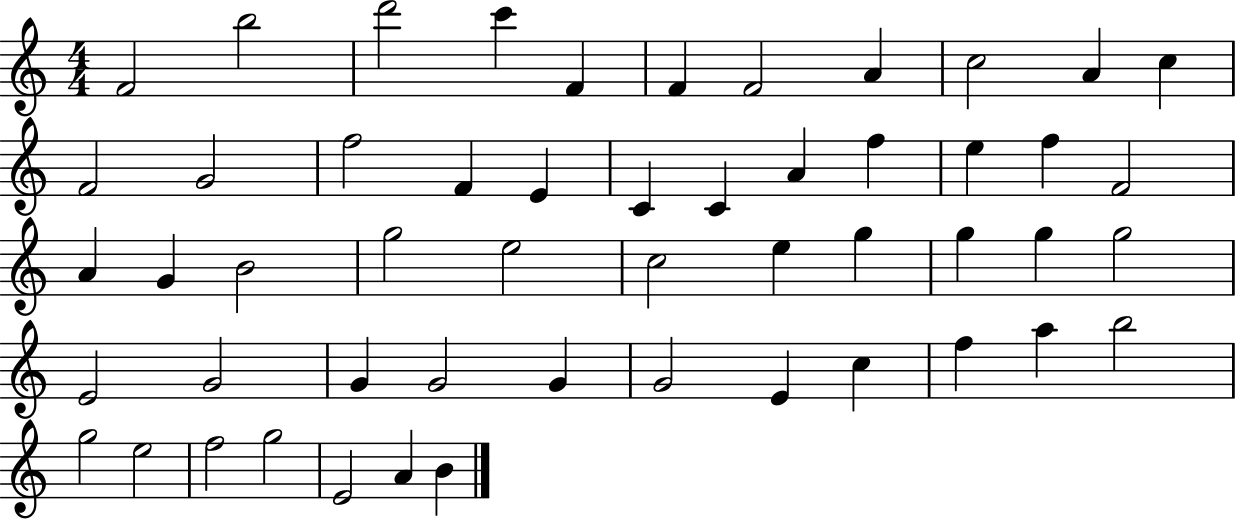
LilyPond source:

{
  \clef treble
  \numericTimeSignature
  \time 4/4
  \key c \major
  f'2 b''2 | d'''2 c'''4 f'4 | f'4 f'2 a'4 | c''2 a'4 c''4 | \break f'2 g'2 | f''2 f'4 e'4 | c'4 c'4 a'4 f''4 | e''4 f''4 f'2 | \break a'4 g'4 b'2 | g''2 e''2 | c''2 e''4 g''4 | g''4 g''4 g''2 | \break e'2 g'2 | g'4 g'2 g'4 | g'2 e'4 c''4 | f''4 a''4 b''2 | \break g''2 e''2 | f''2 g''2 | e'2 a'4 b'4 | \bar "|."
}